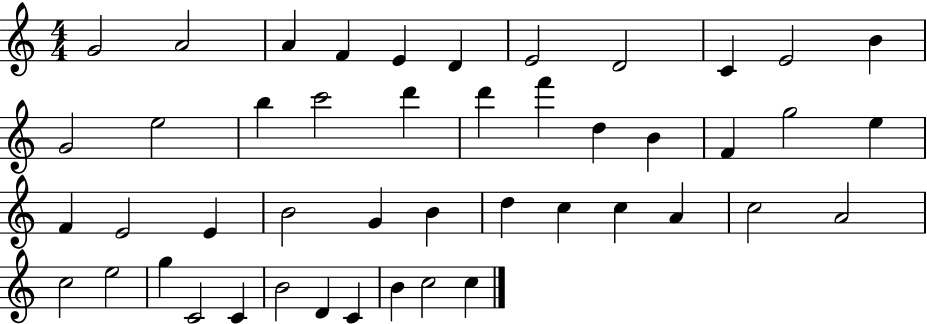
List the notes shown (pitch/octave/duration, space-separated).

G4/h A4/h A4/q F4/q E4/q D4/q E4/h D4/h C4/q E4/h B4/q G4/h E5/h B5/q C6/h D6/q D6/q F6/q D5/q B4/q F4/q G5/h E5/q F4/q E4/h E4/q B4/h G4/q B4/q D5/q C5/q C5/q A4/q C5/h A4/h C5/h E5/h G5/q C4/h C4/q B4/h D4/q C4/q B4/q C5/h C5/q